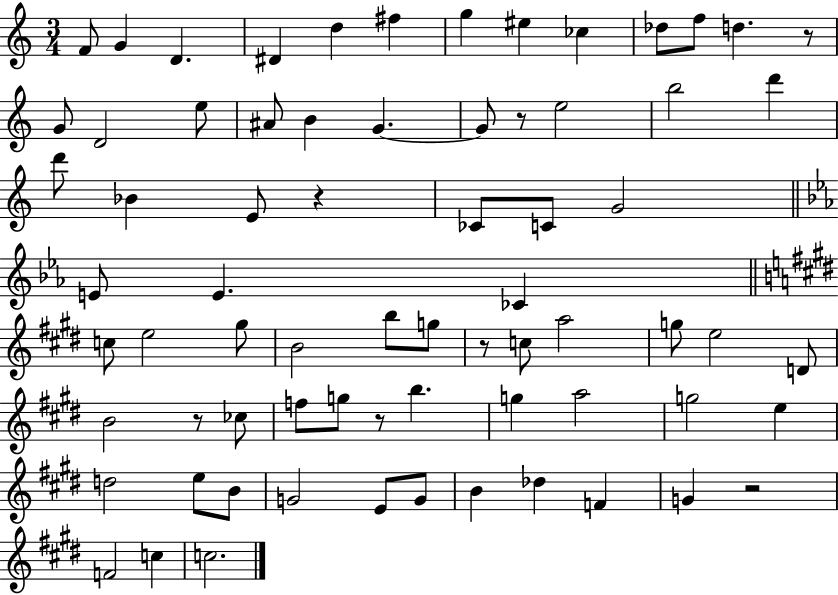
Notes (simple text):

F4/e G4/q D4/q. D#4/q D5/q F#5/q G5/q E#5/q Cb5/q Db5/e F5/e D5/q. R/e G4/e D4/h E5/e A#4/e B4/q G4/q. G4/e R/e E5/h B5/h D6/q D6/e Bb4/q E4/e R/q Cb4/e C4/e G4/h E4/e E4/q. Cb4/q C5/e E5/h G#5/e B4/h B5/e G5/e R/e C5/e A5/h G5/e E5/h D4/e B4/h R/e Cb5/e F5/e G5/e R/e B5/q. G5/q A5/h G5/h E5/q D5/h E5/e B4/e G4/h E4/e G4/e B4/q Db5/q F4/q G4/q R/h F4/h C5/q C5/h.